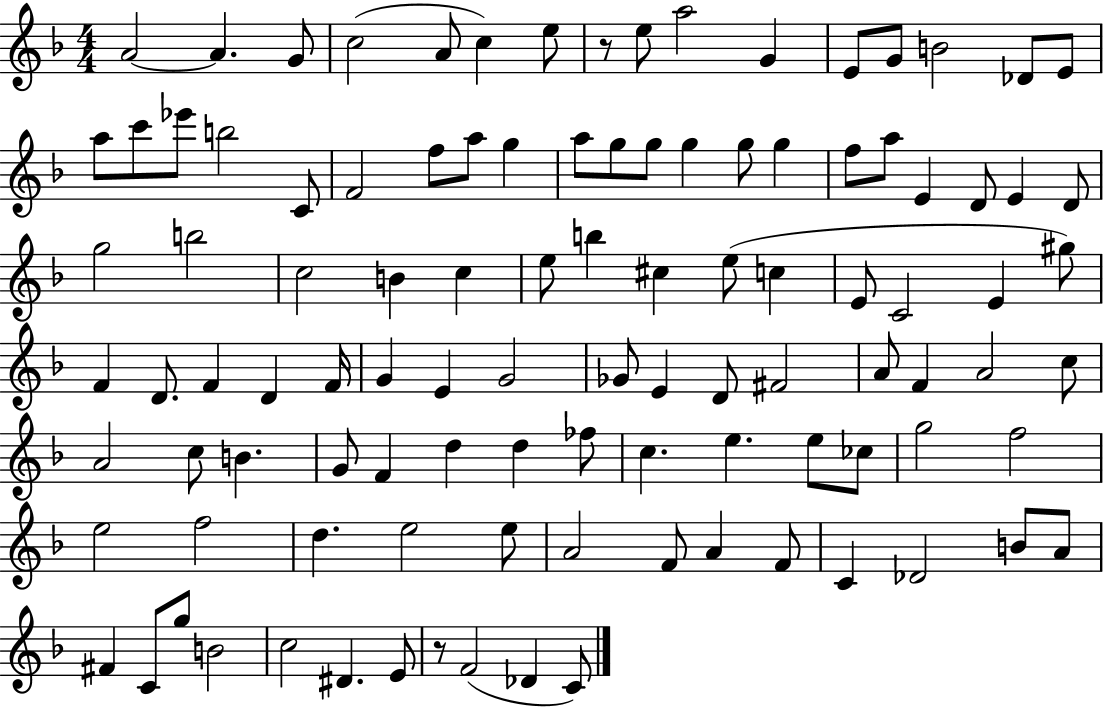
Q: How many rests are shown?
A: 2